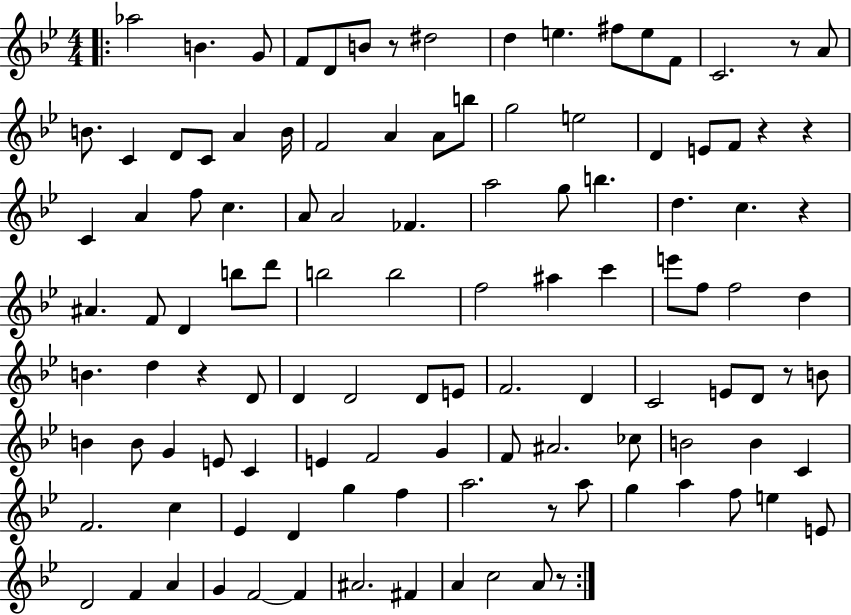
X:1
T:
M:4/4
L:1/8
K:Bb
|: _a4 =B3 G | F D =B z ^d4 | d2 =e3 ^f =e =F | C6 z A |
=B3/2 C2 D C A2 =B/2 | F4 A2 A =b | g4 =e4 | D2 =E F z2 z2 |
C2 A2 f c3 | A A4 _F3 | a4 g =b3 | d3 c3 z2 |
^A3 F D2 =b d' | =b4 =b4 | f4 ^a2 c'2 | =e' f f4 d2 |
=B3 d2 z2 D | D2 D4 D =E | F6 D2 | C4 =E D z =B |
=B2 =B G2 =E C2 | =E2 F4 G2 | F ^A6 _c | =B4 =B2 C2 |
F6 c2 | E2 D2 g2 f2 | a6 z a | g2 a2 f =e2 =E |
D4 F2 A2 | G2 F4- F2 | ^A6 ^F2 | A2 c4 A z :|